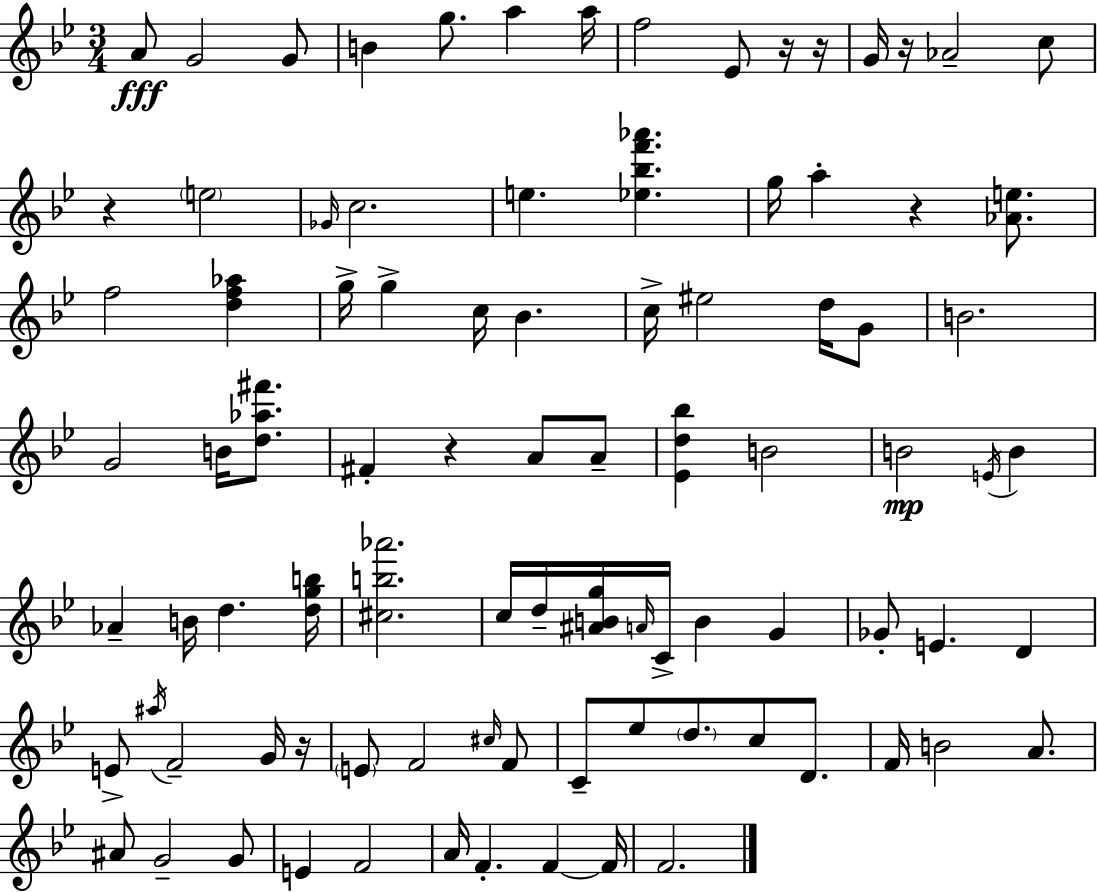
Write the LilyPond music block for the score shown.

{
  \clef treble
  \numericTimeSignature
  \time 3/4
  \key bes \major
  a'8\fff g'2 g'8 | b'4 g''8. a''4 a''16 | f''2 ees'8 r16 r16 | g'16 r16 aes'2-- c''8 | \break r4 \parenthesize e''2 | \grace { ges'16 } c''2. | e''4. <ees'' bes'' f''' aes'''>4. | g''16 a''4-. r4 <aes' e''>8. | \break f''2 <d'' f'' aes''>4 | g''16-> g''4-> c''16 bes'4. | c''16-> eis''2 d''16 g'8 | b'2. | \break g'2 b'16 <d'' aes'' fis'''>8. | fis'4-. r4 a'8 a'8-- | <ees' d'' bes''>4 b'2 | b'2\mp \acciaccatura { e'16 } b'4 | \break aes'4-- b'16 d''4. <d'' g'' b''>16 | <cis'' b'' aes'''>2. | c''16 d''16-- <ais' b' g''>16 \grace { a'16 } c'16-> b'4 g'4 | ges'8-. e'4. d'4 | \break e'8-> \acciaccatura { ais''16 } f'2-- g'16 r16 | \parenthesize e'8 f'2 \grace { cis''16 } f'8 | c'8-- ees''8 \parenthesize d''8. c''8 d'8. | f'16 b'2 a'8. | \break ais'8 g'2-- g'8 | e'4 f'2 | a'16 f'4.-. f'4~ f'16 | f'2. | \break \bar "|."
}